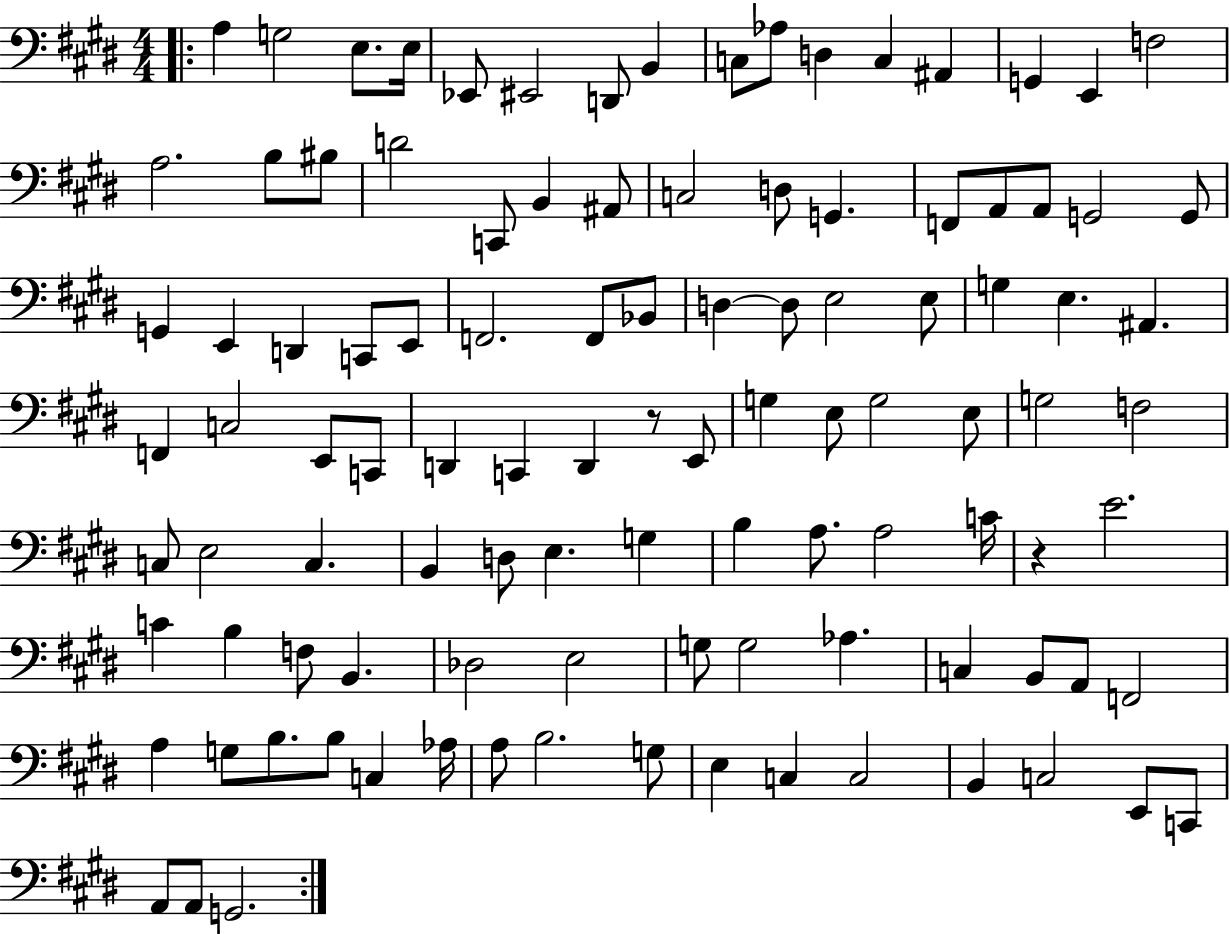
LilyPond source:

{
  \clef bass
  \numericTimeSignature
  \time 4/4
  \key e \major
  \repeat volta 2 { \bar ".|:" a4 g2 e8. e16 | ees,8 eis,2 d,8 b,4 | c8 aes8 d4 c4 ais,4 | g,4 e,4 f2 | \break a2. b8 bis8 | d'2 c,8 b,4 ais,8 | c2 d8 g,4. | f,8 a,8 a,8 g,2 g,8 | \break g,4 e,4 d,4 c,8 e,8 | f,2. f,8 bes,8 | d4~ d8 e2 e8 | g4 e4. ais,4. | \break f,4 c2 e,8 c,8 | d,4 c,4 d,4 r8 e,8 | g4 e8 g2 e8 | g2 f2 | \break c8 e2 c4. | b,4 d8 e4. g4 | b4 a8. a2 c'16 | r4 e'2. | \break c'4 b4 f8 b,4. | des2 e2 | g8 g2 aes4. | c4 b,8 a,8 f,2 | \break a4 g8 b8. b8 c4 aes16 | a8 b2. g8 | e4 c4 c2 | b,4 c2 e,8 c,8 | \break a,8 a,8 g,2. | }
}